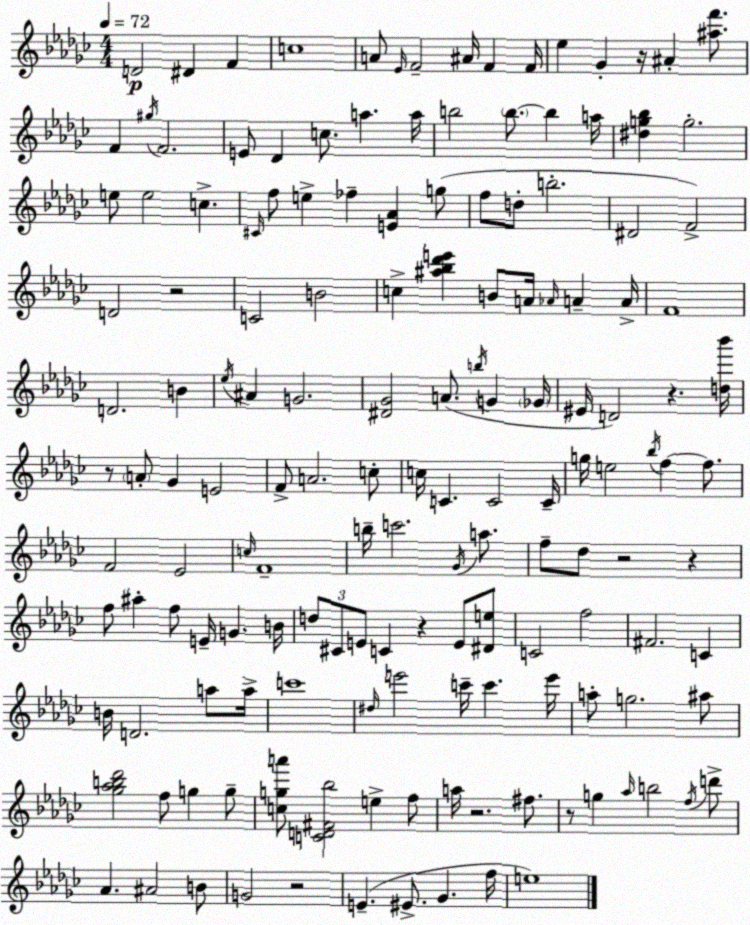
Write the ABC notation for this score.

X:1
T:
M:4/4
L:1/8
Q:1/4=72
K:Ebm
!p!=D4 ^D2 F2 | =c8 | =A {E/2} !tenuto!F4 ^A/2 F2 F/2 | e2 .G2 z/2 .^A2 [^af']3/2 |
F2 {/^g/2} F6 | =E D2 =c3/2 =a3 =a/2 | =b4 =b3/2- =b2 =a/2 | [^d=gb]2 .=g6 |
=e =e4 !accent!=c3 | {^C/2} f !accent!=e2 !tenuto!_f2 [=EA]2 (=g | f .=d .=b6 | ^D4 !accent!F4) |
=D4 z4 | =C4 =B4 | !accent!=c2 [^abd'=e']2 =B =A/2 {_A/2} !tenuto!=A2 !accent!=A/2 | F8 |
=D6 =B2 | {/e/2} ^A2 =G6 | [^DG]4 (=A3/2 {/=b/2} =G2 _G/2 | ^E/2 =D4) z3 [=db']/2 |
z .=A G2 =E4 | !accent!F =A6 .=c | =c/2 =C3 =C4 !tenuto!=C/2 | =g/2 =e4 {/b/2} f2- f3/2 |
F4 E4 | {=c/2} !tenuto!F8 | !tenuto!=b/2 =c'6 {/G/2} =a3/2 | !tenuto!f d z4 z2 |
f .^a2 f !tenuto!=E/2 =G3 =B/2 | (3=d ^C =E =C2 z2 =E [^D=e] | =C4 f4 | ^F6 =C2 |
=B/2 =D6 =a !accent!=a/2 | =c'8 | {^d/2} =e'4 !tenuto!=c'/2 =c'3 =e'/2 | .=a =g6 ^a |
[ga=bd']4 f =g2 !tenuto!=g | [=c=g=a'] [=C=D^Fb]4 !accent!=e2 =f | =a/2 z6 ^f3/2 | z =g2 {a/2} =b4 {/f/2} !accent!=d' |
A3 ^A4 =B | =G4 z4 | (!tenuto!=E3 !accent!^E3/2 G3 f/2 | =e8) |]